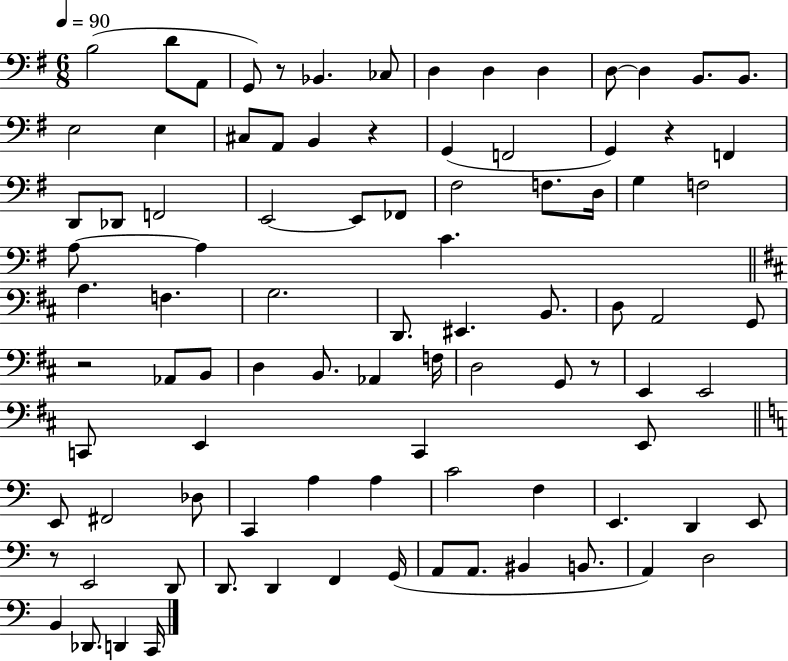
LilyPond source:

{
  \clef bass
  \numericTimeSignature
  \time 6/8
  \key g \major
  \tempo 4 = 90
  b2( d'8 a,8 | g,8) r8 bes,4. ces8 | d4 d4 d4 | d8~ d4 b,8. b,8. | \break e2 e4 | cis8 a,8 b,4 r4 | g,4( f,2 | g,4) r4 f,4 | \break d,8 des,8 f,2 | e,2~ e,8 fes,8 | fis2 f8. d16 | g4 f2 | \break a8~ a4 c'4. | \bar "||" \break \key d \major a4. f4. | g2. | d,8. eis,4. b,8. | d8 a,2 g,8 | \break r2 aes,8 b,8 | d4 b,8. aes,4 f16 | d2 g,8 r8 | e,4 e,2 | \break c,8 e,4 c,4 e,8 | \bar "||" \break \key c \major e,8 fis,2 des8 | c,4 a4 a4 | c'2 f4 | e,4. d,4 e,8 | \break r8 e,2 d,8 | d,8. d,4 f,4 g,16( | a,8 a,8. bis,4 b,8. | a,4) d2 | \break b,4 des,8. d,4 c,16 | \bar "|."
}